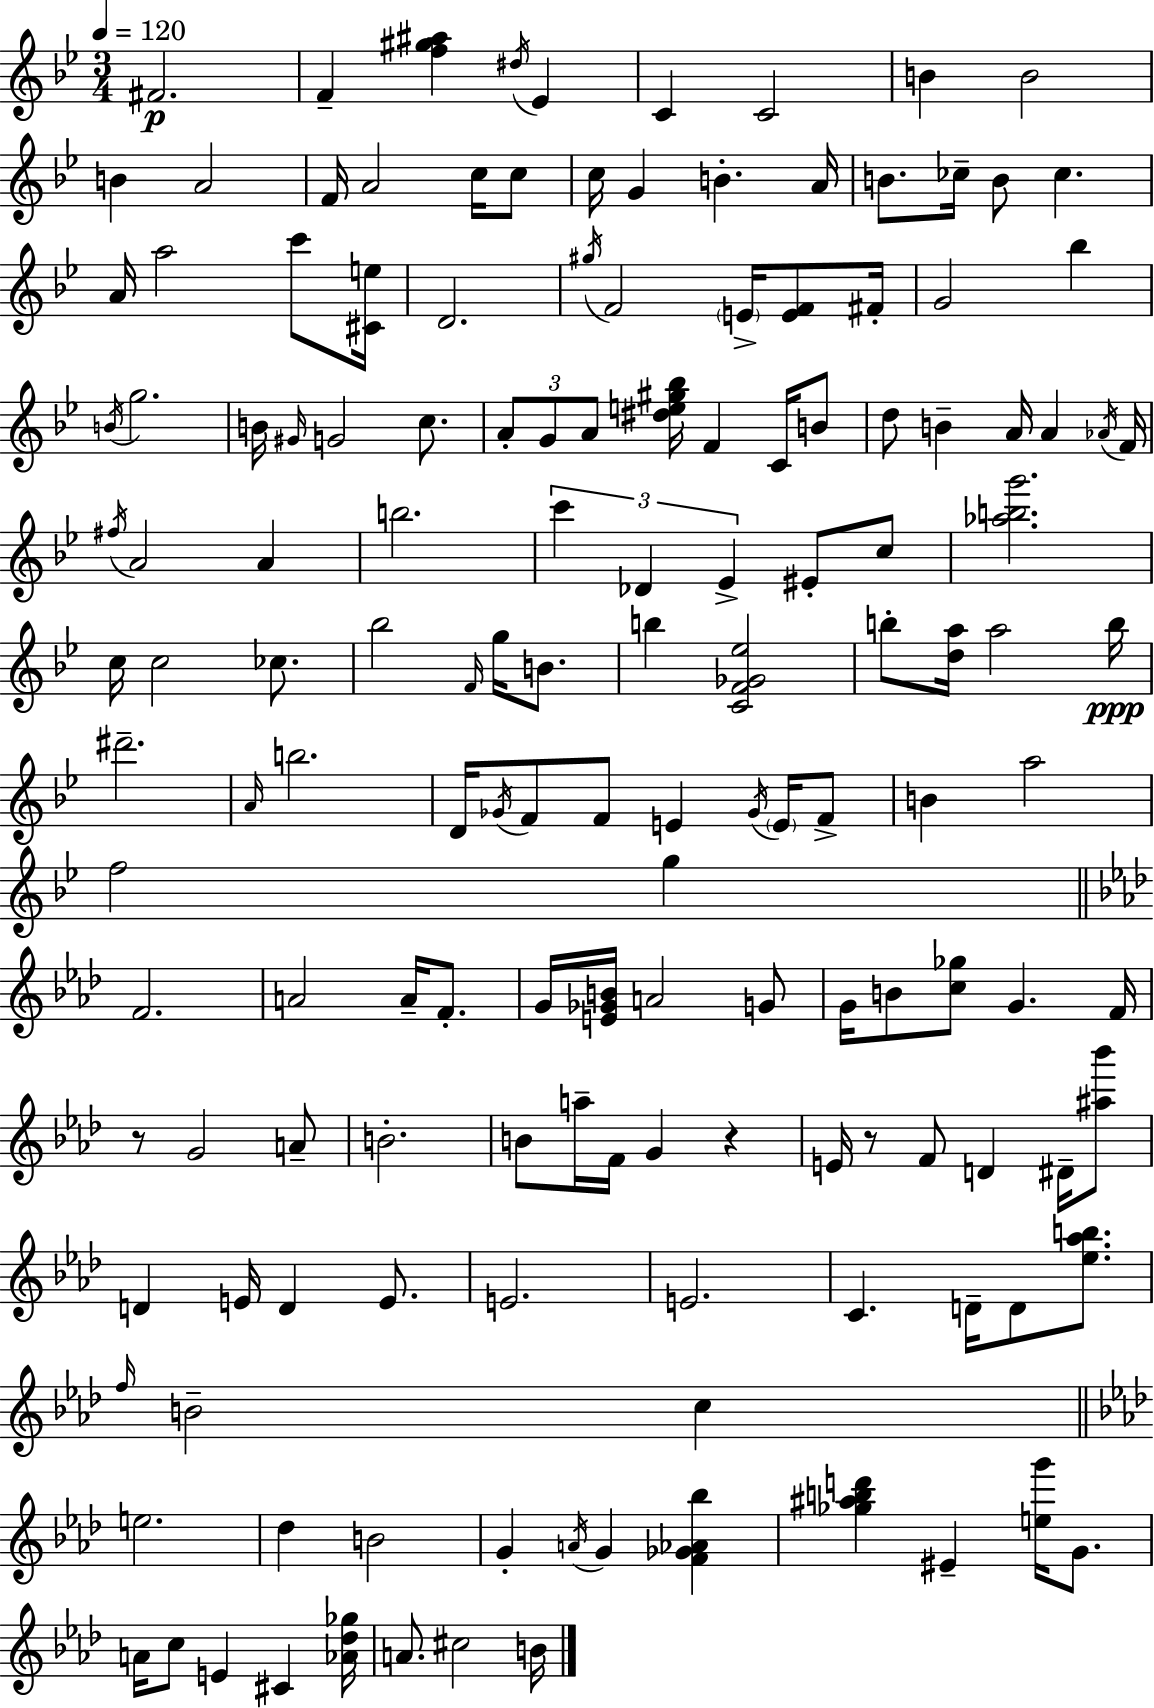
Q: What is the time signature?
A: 3/4